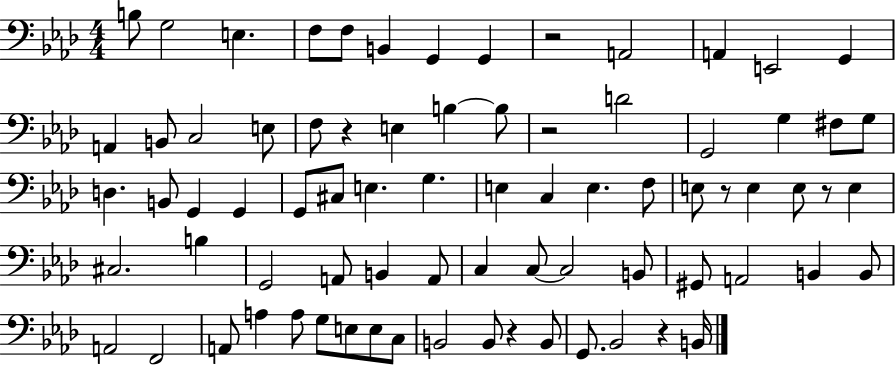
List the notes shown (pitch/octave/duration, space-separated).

B3/e G3/h E3/q. F3/e F3/e B2/q G2/q G2/q R/h A2/h A2/q E2/h G2/q A2/q B2/e C3/h E3/e F3/e R/q E3/q B3/q B3/e R/h D4/h G2/h G3/q F#3/e G3/e D3/q. B2/e G2/q G2/q G2/e C#3/e E3/q. G3/q. E3/q C3/q E3/q. F3/e E3/e R/e E3/q E3/e R/e E3/q C#3/h. B3/q G2/h A2/e B2/q A2/e C3/q C3/e C3/h B2/e G#2/e A2/h B2/q B2/e A2/h F2/h A2/e A3/q A3/e G3/e E3/e E3/e C3/e B2/h B2/e R/q B2/e G2/e. Bb2/h R/q B2/s